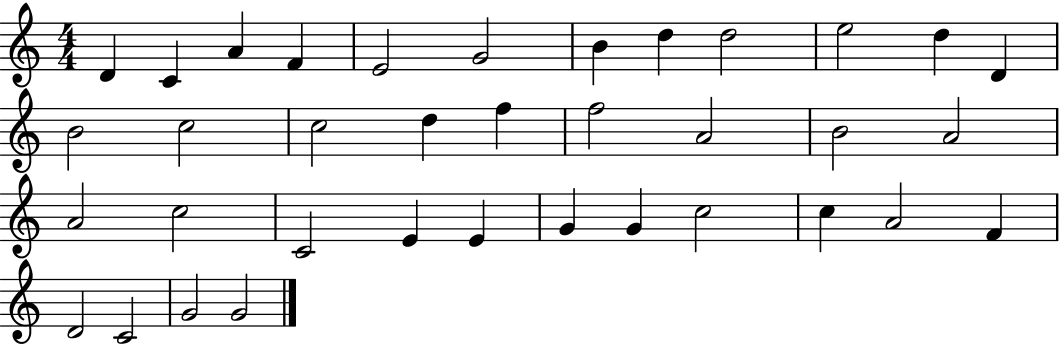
X:1
T:
M:4/4
L:1/8
K:C
D2 C2 A2 F2 | E4 G4 | B2 d2 d4 | e4 d2 D2 |
B4 c4 | c4 d2 f2 | f4 A4 | B4 A4 |
A4 c4 | C4 E2 E2 | G2 G2 c4 | c2 A4 F2 |
D4 C4 | G4 G4 |]